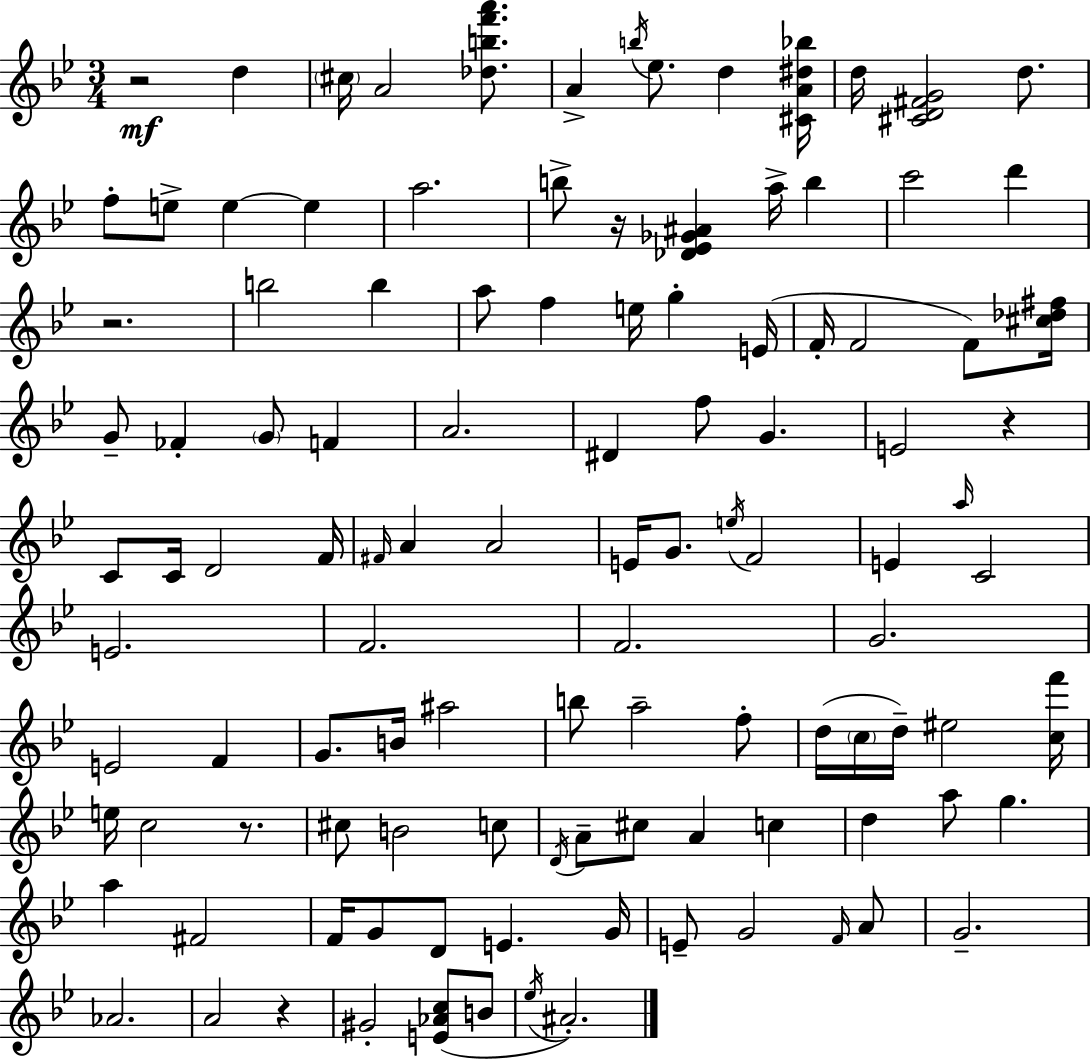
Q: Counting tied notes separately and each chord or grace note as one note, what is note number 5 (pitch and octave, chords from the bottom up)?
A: A4